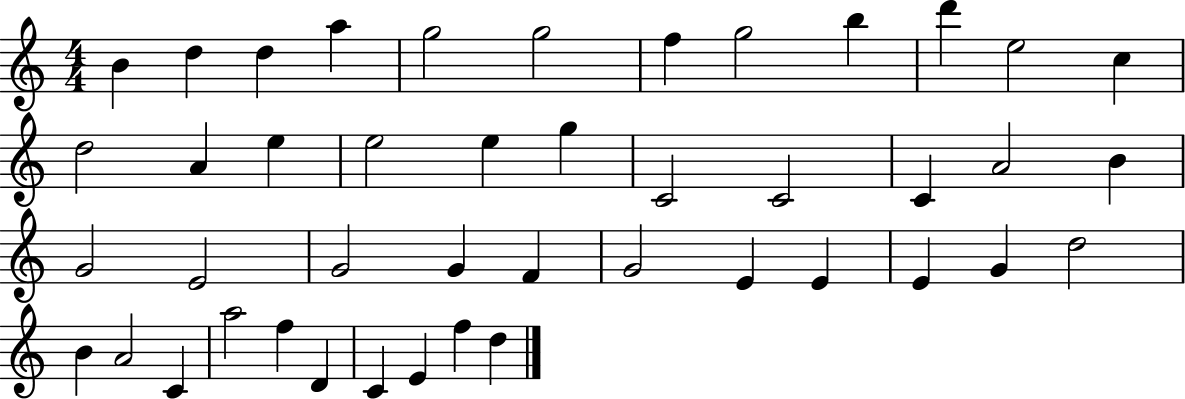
B4/q D5/q D5/q A5/q G5/h G5/h F5/q G5/h B5/q D6/q E5/h C5/q D5/h A4/q E5/q E5/h E5/q G5/q C4/h C4/h C4/q A4/h B4/q G4/h E4/h G4/h G4/q F4/q G4/h E4/q E4/q E4/q G4/q D5/h B4/q A4/h C4/q A5/h F5/q D4/q C4/q E4/q F5/q D5/q